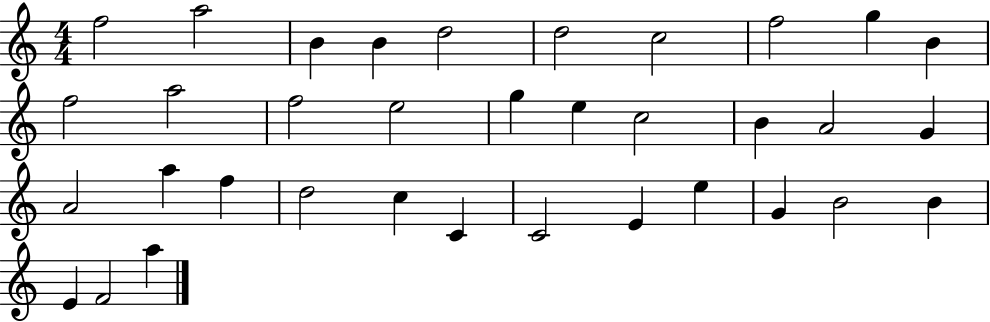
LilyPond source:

{
  \clef treble
  \numericTimeSignature
  \time 4/4
  \key c \major
  f''2 a''2 | b'4 b'4 d''2 | d''2 c''2 | f''2 g''4 b'4 | \break f''2 a''2 | f''2 e''2 | g''4 e''4 c''2 | b'4 a'2 g'4 | \break a'2 a''4 f''4 | d''2 c''4 c'4 | c'2 e'4 e''4 | g'4 b'2 b'4 | \break e'4 f'2 a''4 | \bar "|."
}